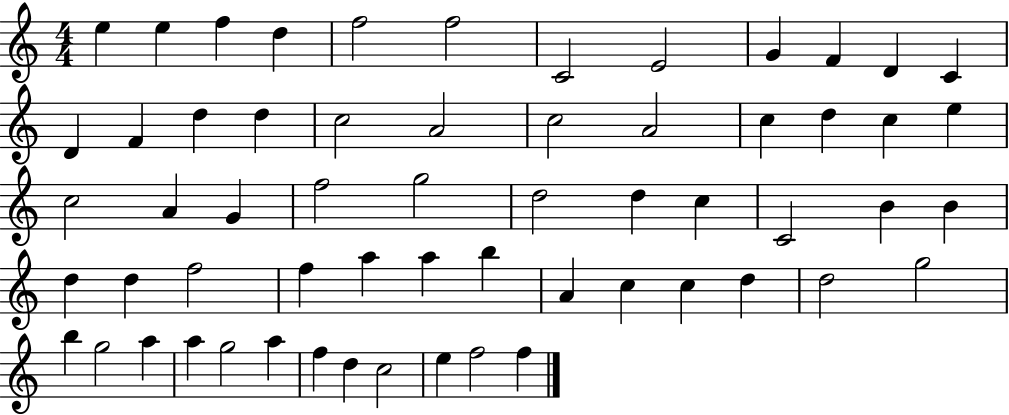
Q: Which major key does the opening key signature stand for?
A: C major